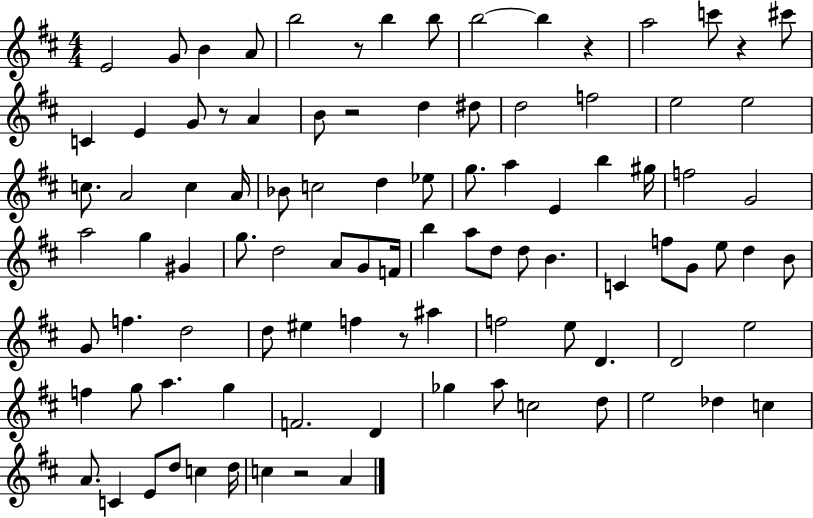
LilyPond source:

{
  \clef treble
  \numericTimeSignature
  \time 4/4
  \key d \major
  e'2 g'8 b'4 a'8 | b''2 r8 b''4 b''8 | b''2~ b''4 r4 | a''2 c'''8 r4 cis'''8 | \break c'4 e'4 g'8 r8 a'4 | b'8 r2 d''4 dis''8 | d''2 f''2 | e''2 e''2 | \break c''8. a'2 c''4 a'16 | bes'8 c''2 d''4 ees''8 | g''8. a''4 e'4 b''4 gis''16 | f''2 g'2 | \break a''2 g''4 gis'4 | g''8. d''2 a'8 g'8 f'16 | b''4 a''8 d''8 d''8 b'4. | c'4 f''8 g'8 e''8 d''4 b'8 | \break g'8 f''4. d''2 | d''8 eis''4 f''4 r8 ais''4 | f''2 e''8 d'4. | d'2 e''2 | \break f''4 g''8 a''4. g''4 | f'2. d'4 | ges''4 a''8 c''2 d''8 | e''2 des''4 c''4 | \break a'8. c'4 e'8 d''8 c''4 d''16 | c''4 r2 a'4 | \bar "|."
}